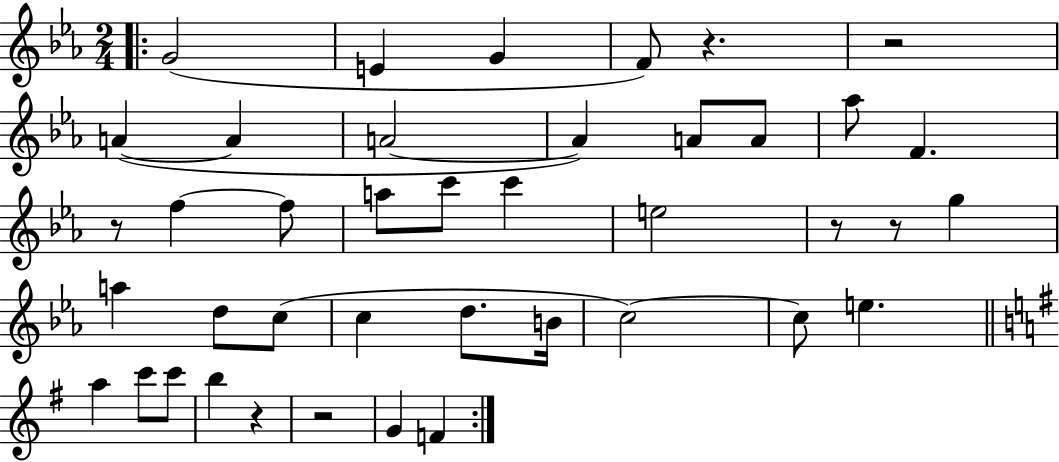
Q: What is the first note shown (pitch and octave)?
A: G4